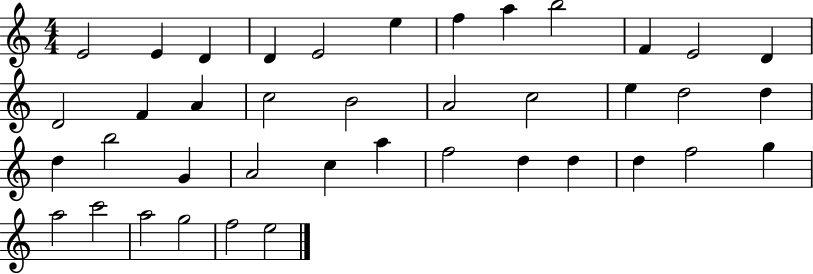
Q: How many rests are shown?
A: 0